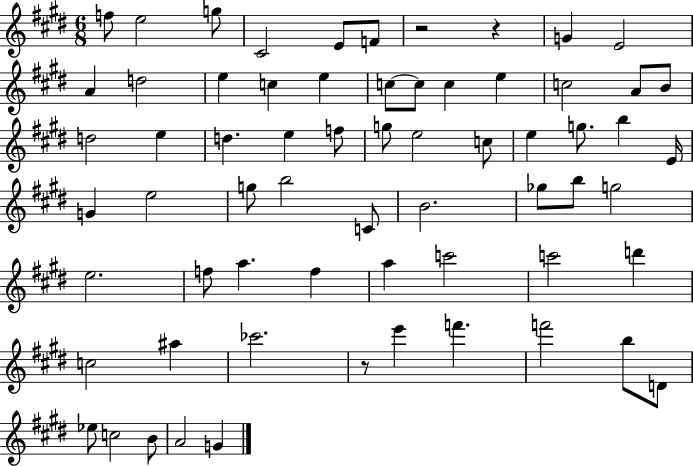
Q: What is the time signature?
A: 6/8